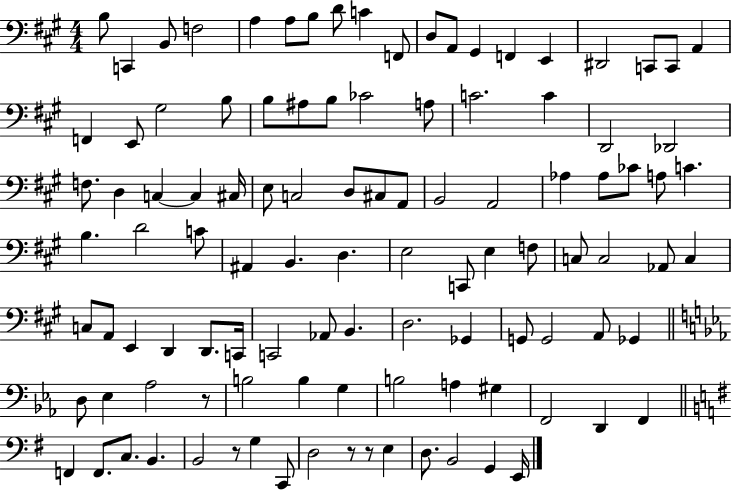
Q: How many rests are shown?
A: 4